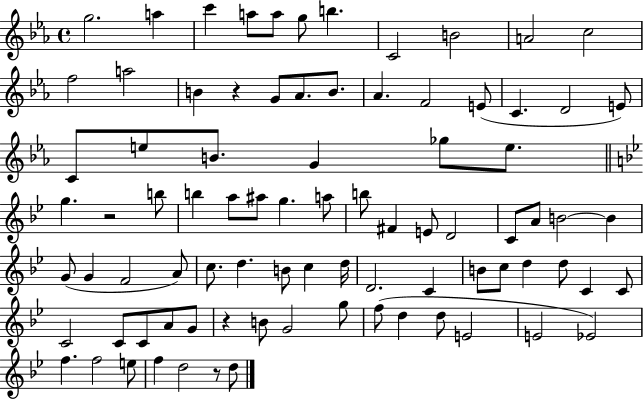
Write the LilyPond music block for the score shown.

{
  \clef treble
  \time 4/4
  \defaultTimeSignature
  \key ees \major
  g''2. a''4 | c'''4 a''8 a''8 g''8 b''4. | c'2 b'2 | a'2 c''2 | \break f''2 a''2 | b'4 r4 g'8 aes'8. b'8. | aes'4. f'2 e'8( | c'4. d'2 e'8) | \break c'8 e''8 b'8. g'4 ges''8 e''8. | \bar "||" \break \key g \minor g''4. r2 b''8 | b''4 a''8 ais''8 g''4. a''8 | b''8 fis'4 e'8 d'2 | c'8 a'8 b'2~ b'4 | \break g'8( g'4 f'2 a'8) | c''8. d''4. b'8 c''4 d''16 | d'2. c'4 | b'8 c''8 d''4 d''8 c'4 c'8 | \break c'2 c'8 c'8 a'8 g'8 | r4 b'8 g'2 g''8 | f''8( d''4 d''8 e'2 | e'2 ees'2) | \break f''4. f''2 e''8 | f''4 d''2 r8 d''8 | \bar "|."
}